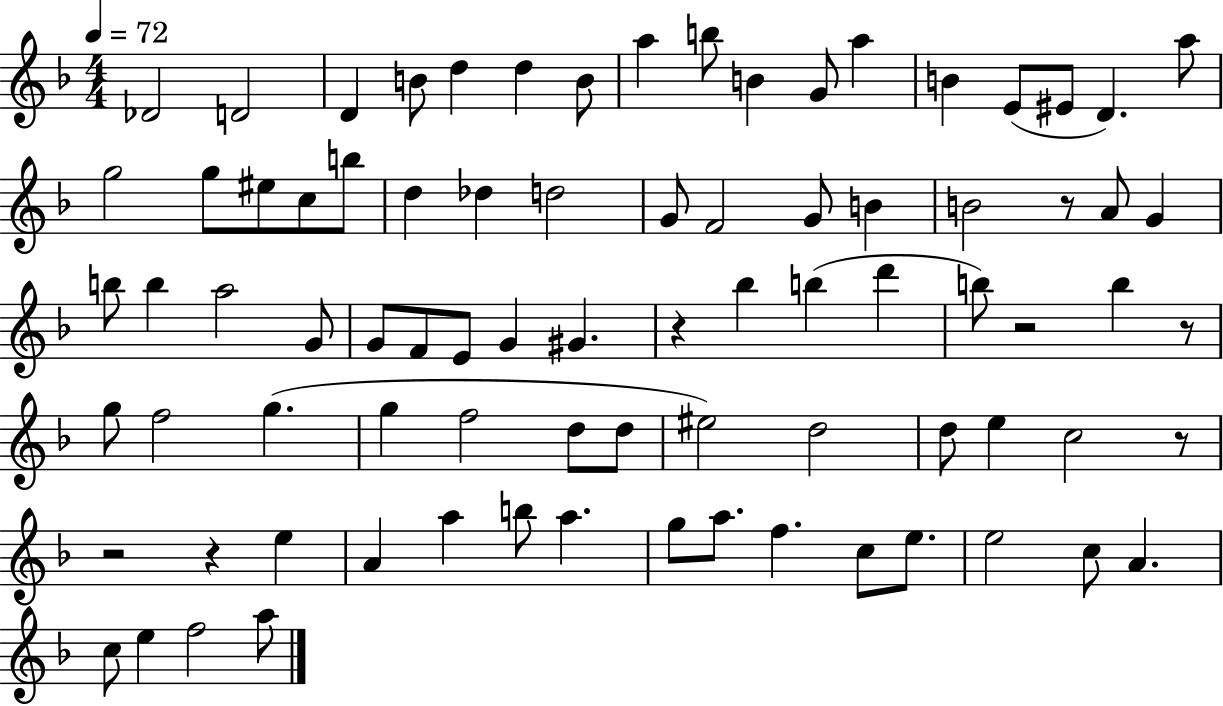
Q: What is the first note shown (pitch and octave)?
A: Db4